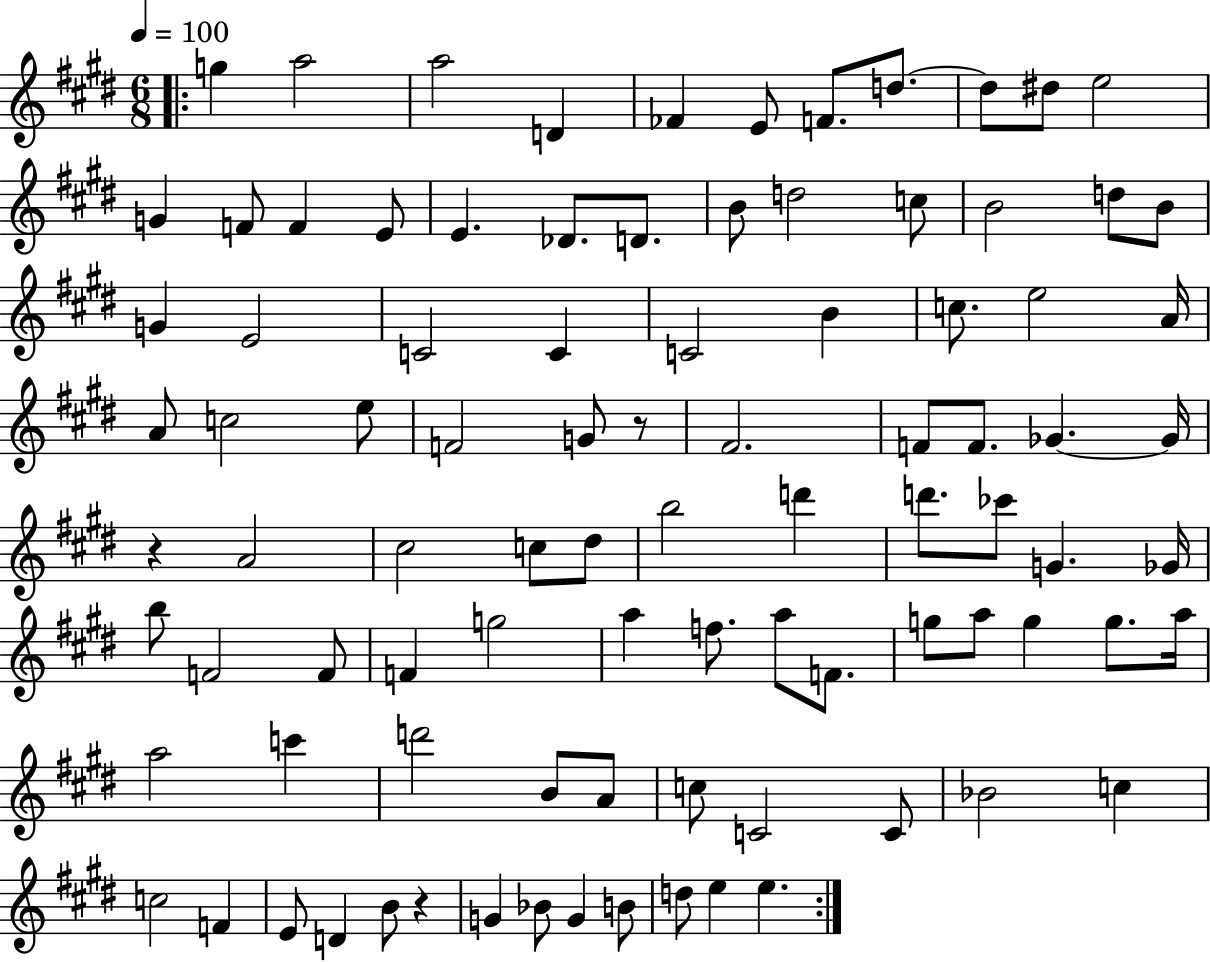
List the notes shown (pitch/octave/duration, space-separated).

G5/q A5/h A5/h D4/q Fb4/q E4/e F4/e. D5/e. D5/e D#5/e E5/h G4/q F4/e F4/q E4/e E4/q. Db4/e. D4/e. B4/e D5/h C5/e B4/h D5/e B4/e G4/q E4/h C4/h C4/q C4/h B4/q C5/e. E5/h A4/s A4/e C5/h E5/e F4/h G4/e R/e F#4/h. F4/e F4/e. Gb4/q. Gb4/s R/q A4/h C#5/h C5/e D#5/e B5/h D6/q D6/e. Cb6/e G4/q. Gb4/s B5/e F4/h F4/e F4/q G5/h A5/q F5/e. A5/e F4/e. G5/e A5/e G5/q G5/e. A5/s A5/h C6/q D6/h B4/e A4/e C5/e C4/h C4/e Bb4/h C5/q C5/h F4/q E4/e D4/q B4/e R/q G4/q Bb4/e G4/q B4/e D5/e E5/q E5/q.